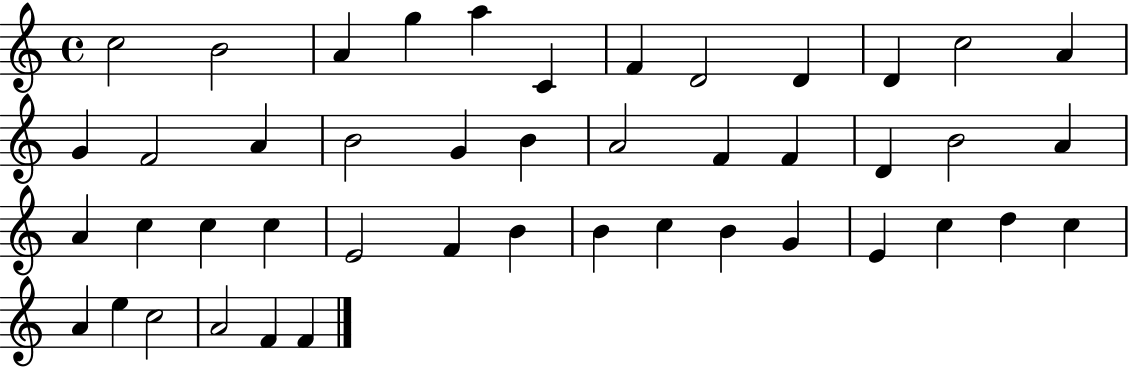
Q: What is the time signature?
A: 4/4